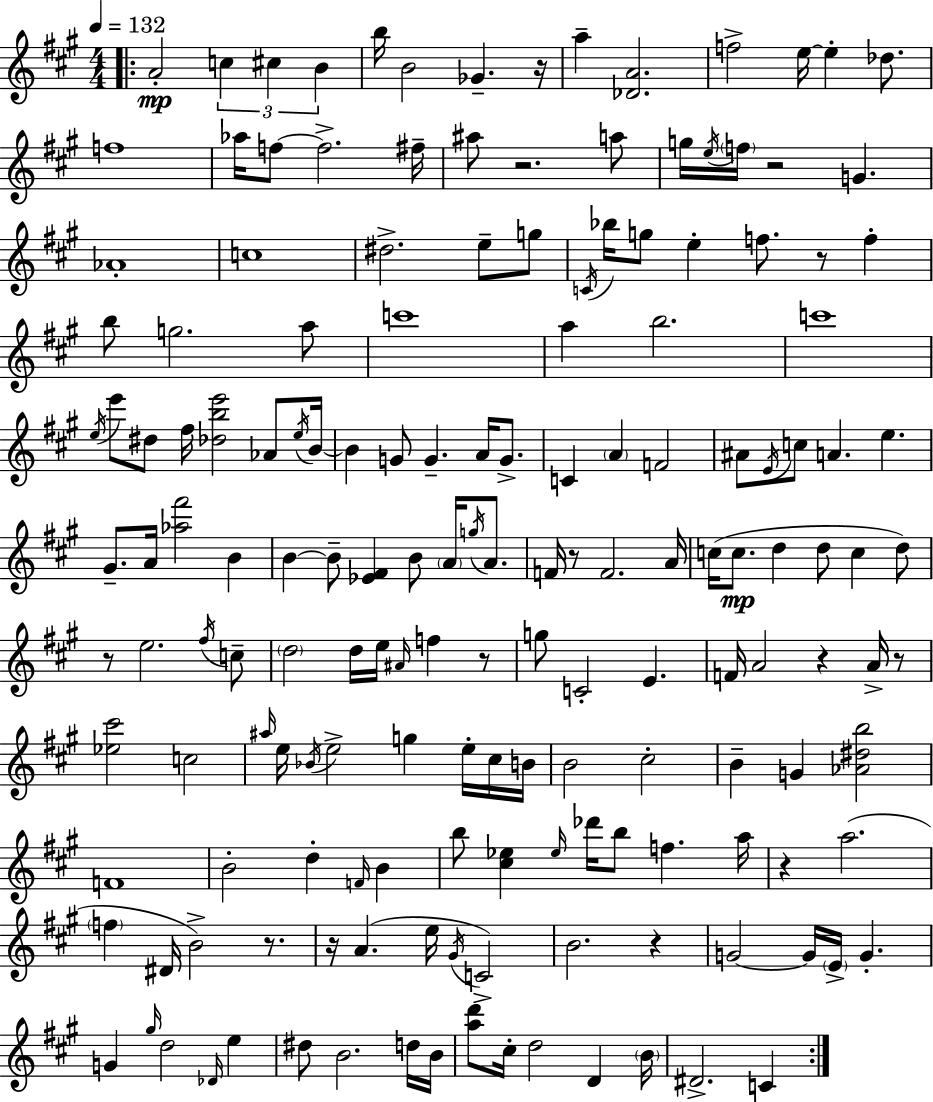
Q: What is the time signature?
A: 4/4